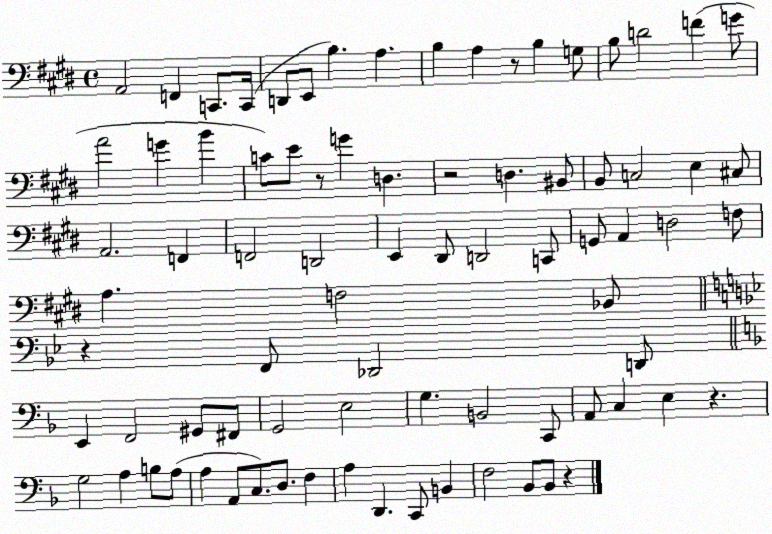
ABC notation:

X:1
T:
M:C
L:1/8
K:E clef=bass
A,,4 =F,,2 =C,,3/2 (=C,,/2 | =D,, E,, B,3) A,3 | B,2 A,2 z B,2 =G, | B, =D4 (=F2 =G |
A4 =G2 B2 | =C) E z =G2 =D,3 | z4 =D,3 ^B,, | B,, =C,4 E,2 ^C, |
A,,6 =F,,2 | =F,,4 =D,,4 | E,,2 D,, =D,,4 =C,, | =G,, A,,2 =D,4 =F, |
A,3 =F,4 _B,, ||
K:Bb clef=bass
z2 F,, _D,,4 =D,, ||
K:F clef=bass
E,,2 F,,4 ^G,, ^F,, | G,,4 E,4 | G,3 =B,,4 C,, | A,, C,2 E,2 z3 |
G,4 A,2 =B, (A, | A,2 A,, C,3/2) D,3/2 F,2 | A,2 D,,3 C,, =B,,2 | F,4 B,, B,, z2 |]